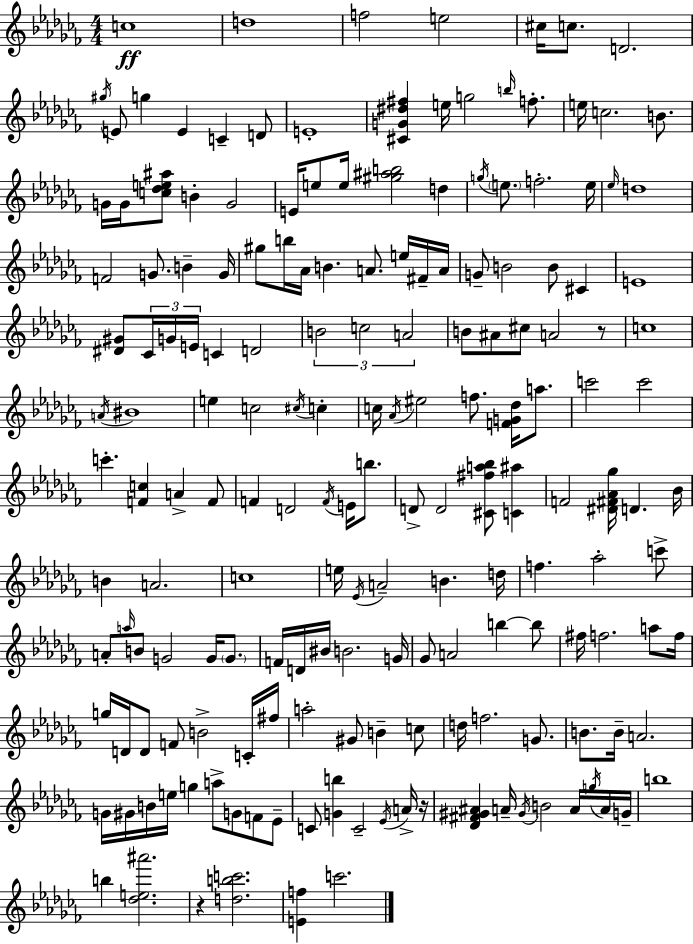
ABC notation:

X:1
T:
M:4/4
L:1/8
K:Abm
!ff!=c8 | =d8 | =f4 =e4 | ^c/2 =c3/2 =D6 |
{/^g/2} =E =g2 =E2 !tenuto!=C2 =D | .=E8 | [^C=G^d^f]2 =e/2 =g4 {=b/2} .=f3/2 | =e/2 =c6 =B3/2 |
=G/2 =G/2 [=cd=e^a] .=B2 =G4 | =E/2 =e =e/2 [^g^a=b]4 =d2 | {/=g/2} =e3/2 .=f6 =e/2 | {e/2} =d8 |
=F4 =G3/2 !tenuto!=B2 =G/2 | ^g =b/2 A/2 =B3 =A3/2 =e/2 !tenuto!^F/2 =A/2 | !tenuto!=G =B4 =B ^C2 | =E8 |
[^D^G] (3C/2 =G/2 =E/2 =C2 =D4 | (3=B4 =c4 =A4 | =B ^A ^c =A4 z | =c8 |
{/=A/2} ^B8 | =e2 =c4 {/^c/2} .=c2 | =c/2 {/A/2} ^e4 =f3/2 [=F=Gd]/2 =a3/2 | =c'4 =c'4 |
.=c'3 [=F=c]2 !accent!=A2 =F | =F2 =D4 {/=F/2} =E/2 =b3/2 | !accent!=D =D4 [^C^f=ab] [=C^a]2 | =F4 [^D^FAg]/2 =D3 B/2 |
=B2 =A6 | =c8 | =e/2 {/_E/2} !tenuto!=A4 =B3 =d/2 | =f3 .a4 !accent!=c' |
.=A {=a/2} =B =G4 =G/2 =G3/2 | =F/2 =D/2 ^B/2 =B6 =G/2 | G =A4 =b2- =b | ^f/2 =f6 =a =f/2 |
=g/2 =D/2 =D =F !accent!=B4 .=C/2 ^f/2 | .=a4 ^G !tenuto!=B2 =c | =d/2 =f6 =G3/2 | =B3/2 !tenuto!=B/2 =A6 |
=G/2 ^G/2 =B/2 =e/2 =g2 !accent!=a =G =F !tenuto!_E | =C [=G=b]2 !tenuto!=C4 {/E/2} !accent!=A/2 z/2 | [D^F^G^A]2 !tenuto!=A/2 {/^G/2} =B4 =A/2 {/=g/2} =A/2 !tenuto!=G/2 | =b8 |
=b2 [d=e^a']6 | z2 [=d=b=c']6 | [=E=f]2 =c'6 |]